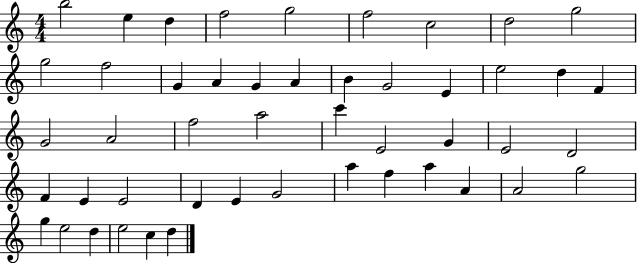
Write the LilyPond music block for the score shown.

{
  \clef treble
  \numericTimeSignature
  \time 4/4
  \key c \major
  b''2 e''4 d''4 | f''2 g''2 | f''2 c''2 | d''2 g''2 | \break g''2 f''2 | g'4 a'4 g'4 a'4 | b'4 g'2 e'4 | e''2 d''4 f'4 | \break g'2 a'2 | f''2 a''2 | c'''4 e'2 g'4 | e'2 d'2 | \break f'4 e'4 e'2 | d'4 e'4 g'2 | a''4 f''4 a''4 a'4 | a'2 g''2 | \break g''4 e''2 d''4 | e''2 c''4 d''4 | \bar "|."
}